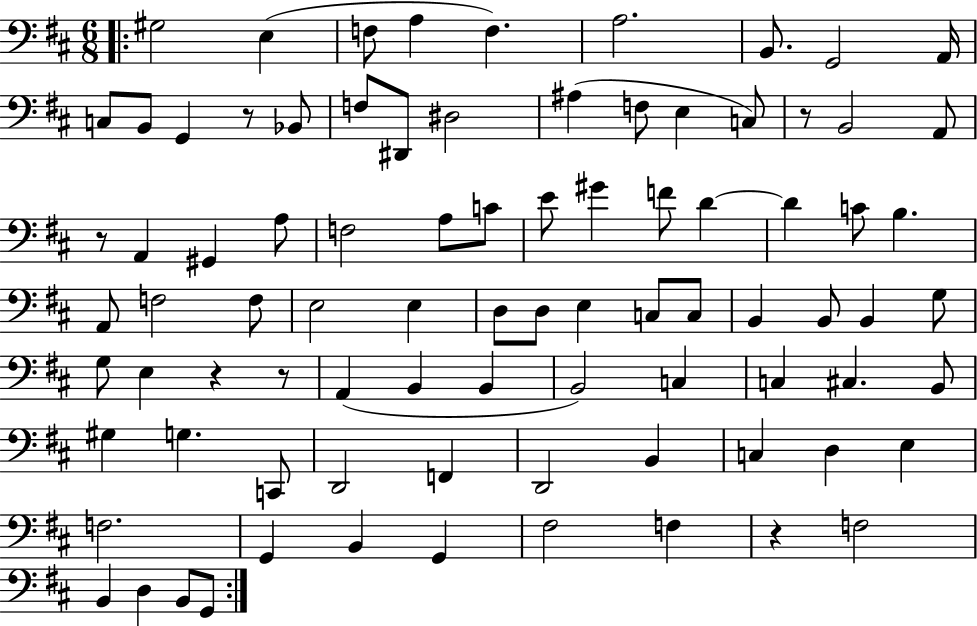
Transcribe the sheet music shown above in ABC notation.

X:1
T:
M:6/8
L:1/8
K:D clef=bass
|: ^G,4 (E,2 | =F, A,2 =F,3) | A,6 | B,,3/2 G,,4 A,,/2 |
=C, B,, G,,2 z _B,, | =F, ^D,, ^D,4 | (^A,2 =F, E,2 =C,) | z B,,4 A,, |
z A,,2 ^G,,2 A, | =F,4 A, =C | E ^G2 =F D2- | D2 =C B,3 |
A,, =F,4 =F, | E,4 E,2 | D, D, E,2 =C, =C, | B,,2 B,, B,,2 G, |
G, E,2 z2 z | (A,,2 B,,2 B,,2 | B,,4) =C,2 | =C,2 ^C,3 B,, |
^G,2 =G,3 =C,, | D,,4 =F,,2 | D,,4 B,,2 | =C,2 D,2 E,2 |
=F,6 | G,,2 B,,2 G,,2 | F,4 =F,2 | z2 =F,4 |
B,,2 D,2 B,, G,, :|